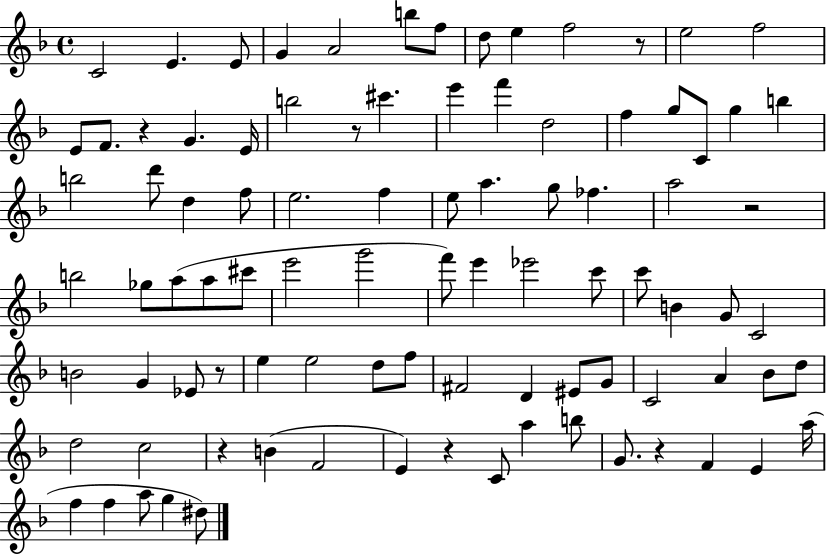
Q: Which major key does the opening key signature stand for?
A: F major